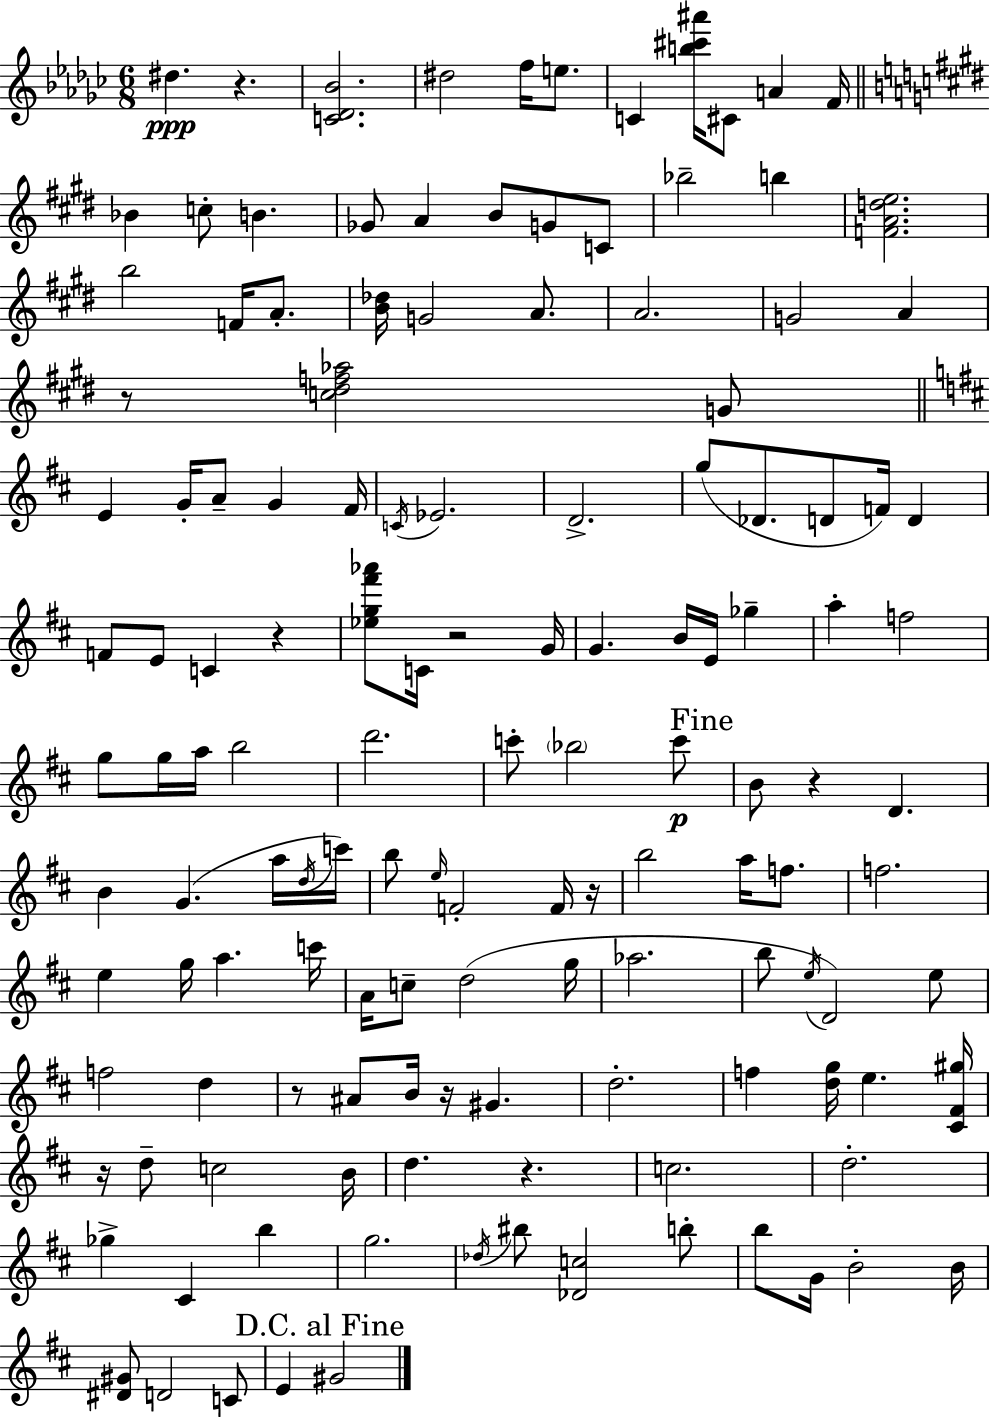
D#5/q. R/q. [C4,Db4,Bb4]/h. D#5/h F5/s E5/e. C4/q [B5,C#6,A#6]/s C#4/e A4/q F4/s Bb4/q C5/e B4/q. Gb4/e A4/q B4/e G4/e C4/e Bb5/h B5/q [F4,A4,D5,E5]/h. B5/h F4/s A4/e. [B4,Db5]/s G4/h A4/e. A4/h. G4/h A4/q R/e [C5,D#5,F5,Ab5]/h G4/e E4/q G4/s A4/e G4/q F#4/s {C4/s} Eb4/h. D4/h. G5/e Db4/e. D4/e F4/s D4/q F4/e E4/e C4/q R/q [Eb5,G5,F#6,Ab6]/e C4/s R/h G4/s G4/q. B4/s E4/s Gb5/q A5/q F5/h G5/e G5/s A5/s B5/h D6/h. C6/e Bb5/h C6/e B4/e R/q D4/q. B4/q G4/q. A5/s {D5/s} C6/s B5/e {E5/s} F4/h F4/s R/s B5/h A5/s F5/e. F5/h. E5/q G5/s A5/q. C6/s A4/s C5/e D5/h G5/s Ab5/h. B5/e {E5/s} D4/h E5/e F5/h D5/q R/e A#4/e B4/s R/s G#4/q. D5/h. F5/q [D5,G5]/s E5/q. [C#4,F#4,G#5]/s R/s D5/e C5/h B4/s D5/q. R/q. C5/h. D5/h. Gb5/q C#4/q B5/q G5/h. {Db5/s} B#5/e [Db4,C5]/h B5/e B5/e G4/s B4/h B4/s [D#4,G#4]/e D4/h C4/e E4/q G#4/h